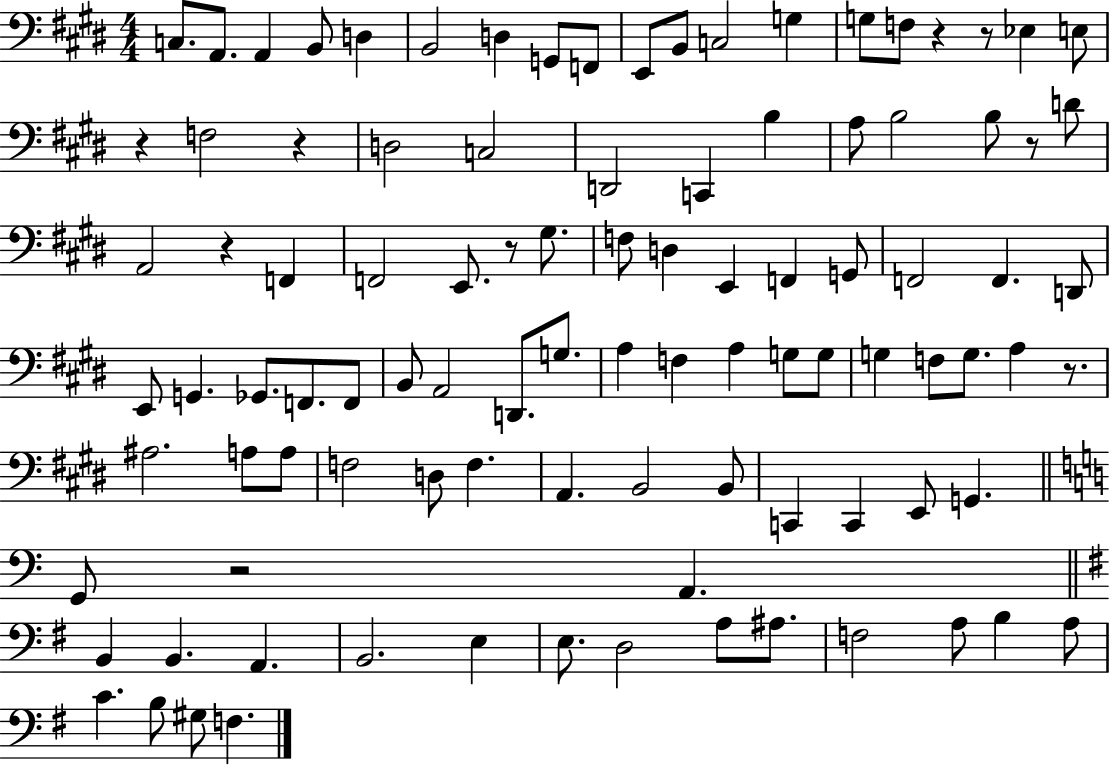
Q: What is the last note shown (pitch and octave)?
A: F3